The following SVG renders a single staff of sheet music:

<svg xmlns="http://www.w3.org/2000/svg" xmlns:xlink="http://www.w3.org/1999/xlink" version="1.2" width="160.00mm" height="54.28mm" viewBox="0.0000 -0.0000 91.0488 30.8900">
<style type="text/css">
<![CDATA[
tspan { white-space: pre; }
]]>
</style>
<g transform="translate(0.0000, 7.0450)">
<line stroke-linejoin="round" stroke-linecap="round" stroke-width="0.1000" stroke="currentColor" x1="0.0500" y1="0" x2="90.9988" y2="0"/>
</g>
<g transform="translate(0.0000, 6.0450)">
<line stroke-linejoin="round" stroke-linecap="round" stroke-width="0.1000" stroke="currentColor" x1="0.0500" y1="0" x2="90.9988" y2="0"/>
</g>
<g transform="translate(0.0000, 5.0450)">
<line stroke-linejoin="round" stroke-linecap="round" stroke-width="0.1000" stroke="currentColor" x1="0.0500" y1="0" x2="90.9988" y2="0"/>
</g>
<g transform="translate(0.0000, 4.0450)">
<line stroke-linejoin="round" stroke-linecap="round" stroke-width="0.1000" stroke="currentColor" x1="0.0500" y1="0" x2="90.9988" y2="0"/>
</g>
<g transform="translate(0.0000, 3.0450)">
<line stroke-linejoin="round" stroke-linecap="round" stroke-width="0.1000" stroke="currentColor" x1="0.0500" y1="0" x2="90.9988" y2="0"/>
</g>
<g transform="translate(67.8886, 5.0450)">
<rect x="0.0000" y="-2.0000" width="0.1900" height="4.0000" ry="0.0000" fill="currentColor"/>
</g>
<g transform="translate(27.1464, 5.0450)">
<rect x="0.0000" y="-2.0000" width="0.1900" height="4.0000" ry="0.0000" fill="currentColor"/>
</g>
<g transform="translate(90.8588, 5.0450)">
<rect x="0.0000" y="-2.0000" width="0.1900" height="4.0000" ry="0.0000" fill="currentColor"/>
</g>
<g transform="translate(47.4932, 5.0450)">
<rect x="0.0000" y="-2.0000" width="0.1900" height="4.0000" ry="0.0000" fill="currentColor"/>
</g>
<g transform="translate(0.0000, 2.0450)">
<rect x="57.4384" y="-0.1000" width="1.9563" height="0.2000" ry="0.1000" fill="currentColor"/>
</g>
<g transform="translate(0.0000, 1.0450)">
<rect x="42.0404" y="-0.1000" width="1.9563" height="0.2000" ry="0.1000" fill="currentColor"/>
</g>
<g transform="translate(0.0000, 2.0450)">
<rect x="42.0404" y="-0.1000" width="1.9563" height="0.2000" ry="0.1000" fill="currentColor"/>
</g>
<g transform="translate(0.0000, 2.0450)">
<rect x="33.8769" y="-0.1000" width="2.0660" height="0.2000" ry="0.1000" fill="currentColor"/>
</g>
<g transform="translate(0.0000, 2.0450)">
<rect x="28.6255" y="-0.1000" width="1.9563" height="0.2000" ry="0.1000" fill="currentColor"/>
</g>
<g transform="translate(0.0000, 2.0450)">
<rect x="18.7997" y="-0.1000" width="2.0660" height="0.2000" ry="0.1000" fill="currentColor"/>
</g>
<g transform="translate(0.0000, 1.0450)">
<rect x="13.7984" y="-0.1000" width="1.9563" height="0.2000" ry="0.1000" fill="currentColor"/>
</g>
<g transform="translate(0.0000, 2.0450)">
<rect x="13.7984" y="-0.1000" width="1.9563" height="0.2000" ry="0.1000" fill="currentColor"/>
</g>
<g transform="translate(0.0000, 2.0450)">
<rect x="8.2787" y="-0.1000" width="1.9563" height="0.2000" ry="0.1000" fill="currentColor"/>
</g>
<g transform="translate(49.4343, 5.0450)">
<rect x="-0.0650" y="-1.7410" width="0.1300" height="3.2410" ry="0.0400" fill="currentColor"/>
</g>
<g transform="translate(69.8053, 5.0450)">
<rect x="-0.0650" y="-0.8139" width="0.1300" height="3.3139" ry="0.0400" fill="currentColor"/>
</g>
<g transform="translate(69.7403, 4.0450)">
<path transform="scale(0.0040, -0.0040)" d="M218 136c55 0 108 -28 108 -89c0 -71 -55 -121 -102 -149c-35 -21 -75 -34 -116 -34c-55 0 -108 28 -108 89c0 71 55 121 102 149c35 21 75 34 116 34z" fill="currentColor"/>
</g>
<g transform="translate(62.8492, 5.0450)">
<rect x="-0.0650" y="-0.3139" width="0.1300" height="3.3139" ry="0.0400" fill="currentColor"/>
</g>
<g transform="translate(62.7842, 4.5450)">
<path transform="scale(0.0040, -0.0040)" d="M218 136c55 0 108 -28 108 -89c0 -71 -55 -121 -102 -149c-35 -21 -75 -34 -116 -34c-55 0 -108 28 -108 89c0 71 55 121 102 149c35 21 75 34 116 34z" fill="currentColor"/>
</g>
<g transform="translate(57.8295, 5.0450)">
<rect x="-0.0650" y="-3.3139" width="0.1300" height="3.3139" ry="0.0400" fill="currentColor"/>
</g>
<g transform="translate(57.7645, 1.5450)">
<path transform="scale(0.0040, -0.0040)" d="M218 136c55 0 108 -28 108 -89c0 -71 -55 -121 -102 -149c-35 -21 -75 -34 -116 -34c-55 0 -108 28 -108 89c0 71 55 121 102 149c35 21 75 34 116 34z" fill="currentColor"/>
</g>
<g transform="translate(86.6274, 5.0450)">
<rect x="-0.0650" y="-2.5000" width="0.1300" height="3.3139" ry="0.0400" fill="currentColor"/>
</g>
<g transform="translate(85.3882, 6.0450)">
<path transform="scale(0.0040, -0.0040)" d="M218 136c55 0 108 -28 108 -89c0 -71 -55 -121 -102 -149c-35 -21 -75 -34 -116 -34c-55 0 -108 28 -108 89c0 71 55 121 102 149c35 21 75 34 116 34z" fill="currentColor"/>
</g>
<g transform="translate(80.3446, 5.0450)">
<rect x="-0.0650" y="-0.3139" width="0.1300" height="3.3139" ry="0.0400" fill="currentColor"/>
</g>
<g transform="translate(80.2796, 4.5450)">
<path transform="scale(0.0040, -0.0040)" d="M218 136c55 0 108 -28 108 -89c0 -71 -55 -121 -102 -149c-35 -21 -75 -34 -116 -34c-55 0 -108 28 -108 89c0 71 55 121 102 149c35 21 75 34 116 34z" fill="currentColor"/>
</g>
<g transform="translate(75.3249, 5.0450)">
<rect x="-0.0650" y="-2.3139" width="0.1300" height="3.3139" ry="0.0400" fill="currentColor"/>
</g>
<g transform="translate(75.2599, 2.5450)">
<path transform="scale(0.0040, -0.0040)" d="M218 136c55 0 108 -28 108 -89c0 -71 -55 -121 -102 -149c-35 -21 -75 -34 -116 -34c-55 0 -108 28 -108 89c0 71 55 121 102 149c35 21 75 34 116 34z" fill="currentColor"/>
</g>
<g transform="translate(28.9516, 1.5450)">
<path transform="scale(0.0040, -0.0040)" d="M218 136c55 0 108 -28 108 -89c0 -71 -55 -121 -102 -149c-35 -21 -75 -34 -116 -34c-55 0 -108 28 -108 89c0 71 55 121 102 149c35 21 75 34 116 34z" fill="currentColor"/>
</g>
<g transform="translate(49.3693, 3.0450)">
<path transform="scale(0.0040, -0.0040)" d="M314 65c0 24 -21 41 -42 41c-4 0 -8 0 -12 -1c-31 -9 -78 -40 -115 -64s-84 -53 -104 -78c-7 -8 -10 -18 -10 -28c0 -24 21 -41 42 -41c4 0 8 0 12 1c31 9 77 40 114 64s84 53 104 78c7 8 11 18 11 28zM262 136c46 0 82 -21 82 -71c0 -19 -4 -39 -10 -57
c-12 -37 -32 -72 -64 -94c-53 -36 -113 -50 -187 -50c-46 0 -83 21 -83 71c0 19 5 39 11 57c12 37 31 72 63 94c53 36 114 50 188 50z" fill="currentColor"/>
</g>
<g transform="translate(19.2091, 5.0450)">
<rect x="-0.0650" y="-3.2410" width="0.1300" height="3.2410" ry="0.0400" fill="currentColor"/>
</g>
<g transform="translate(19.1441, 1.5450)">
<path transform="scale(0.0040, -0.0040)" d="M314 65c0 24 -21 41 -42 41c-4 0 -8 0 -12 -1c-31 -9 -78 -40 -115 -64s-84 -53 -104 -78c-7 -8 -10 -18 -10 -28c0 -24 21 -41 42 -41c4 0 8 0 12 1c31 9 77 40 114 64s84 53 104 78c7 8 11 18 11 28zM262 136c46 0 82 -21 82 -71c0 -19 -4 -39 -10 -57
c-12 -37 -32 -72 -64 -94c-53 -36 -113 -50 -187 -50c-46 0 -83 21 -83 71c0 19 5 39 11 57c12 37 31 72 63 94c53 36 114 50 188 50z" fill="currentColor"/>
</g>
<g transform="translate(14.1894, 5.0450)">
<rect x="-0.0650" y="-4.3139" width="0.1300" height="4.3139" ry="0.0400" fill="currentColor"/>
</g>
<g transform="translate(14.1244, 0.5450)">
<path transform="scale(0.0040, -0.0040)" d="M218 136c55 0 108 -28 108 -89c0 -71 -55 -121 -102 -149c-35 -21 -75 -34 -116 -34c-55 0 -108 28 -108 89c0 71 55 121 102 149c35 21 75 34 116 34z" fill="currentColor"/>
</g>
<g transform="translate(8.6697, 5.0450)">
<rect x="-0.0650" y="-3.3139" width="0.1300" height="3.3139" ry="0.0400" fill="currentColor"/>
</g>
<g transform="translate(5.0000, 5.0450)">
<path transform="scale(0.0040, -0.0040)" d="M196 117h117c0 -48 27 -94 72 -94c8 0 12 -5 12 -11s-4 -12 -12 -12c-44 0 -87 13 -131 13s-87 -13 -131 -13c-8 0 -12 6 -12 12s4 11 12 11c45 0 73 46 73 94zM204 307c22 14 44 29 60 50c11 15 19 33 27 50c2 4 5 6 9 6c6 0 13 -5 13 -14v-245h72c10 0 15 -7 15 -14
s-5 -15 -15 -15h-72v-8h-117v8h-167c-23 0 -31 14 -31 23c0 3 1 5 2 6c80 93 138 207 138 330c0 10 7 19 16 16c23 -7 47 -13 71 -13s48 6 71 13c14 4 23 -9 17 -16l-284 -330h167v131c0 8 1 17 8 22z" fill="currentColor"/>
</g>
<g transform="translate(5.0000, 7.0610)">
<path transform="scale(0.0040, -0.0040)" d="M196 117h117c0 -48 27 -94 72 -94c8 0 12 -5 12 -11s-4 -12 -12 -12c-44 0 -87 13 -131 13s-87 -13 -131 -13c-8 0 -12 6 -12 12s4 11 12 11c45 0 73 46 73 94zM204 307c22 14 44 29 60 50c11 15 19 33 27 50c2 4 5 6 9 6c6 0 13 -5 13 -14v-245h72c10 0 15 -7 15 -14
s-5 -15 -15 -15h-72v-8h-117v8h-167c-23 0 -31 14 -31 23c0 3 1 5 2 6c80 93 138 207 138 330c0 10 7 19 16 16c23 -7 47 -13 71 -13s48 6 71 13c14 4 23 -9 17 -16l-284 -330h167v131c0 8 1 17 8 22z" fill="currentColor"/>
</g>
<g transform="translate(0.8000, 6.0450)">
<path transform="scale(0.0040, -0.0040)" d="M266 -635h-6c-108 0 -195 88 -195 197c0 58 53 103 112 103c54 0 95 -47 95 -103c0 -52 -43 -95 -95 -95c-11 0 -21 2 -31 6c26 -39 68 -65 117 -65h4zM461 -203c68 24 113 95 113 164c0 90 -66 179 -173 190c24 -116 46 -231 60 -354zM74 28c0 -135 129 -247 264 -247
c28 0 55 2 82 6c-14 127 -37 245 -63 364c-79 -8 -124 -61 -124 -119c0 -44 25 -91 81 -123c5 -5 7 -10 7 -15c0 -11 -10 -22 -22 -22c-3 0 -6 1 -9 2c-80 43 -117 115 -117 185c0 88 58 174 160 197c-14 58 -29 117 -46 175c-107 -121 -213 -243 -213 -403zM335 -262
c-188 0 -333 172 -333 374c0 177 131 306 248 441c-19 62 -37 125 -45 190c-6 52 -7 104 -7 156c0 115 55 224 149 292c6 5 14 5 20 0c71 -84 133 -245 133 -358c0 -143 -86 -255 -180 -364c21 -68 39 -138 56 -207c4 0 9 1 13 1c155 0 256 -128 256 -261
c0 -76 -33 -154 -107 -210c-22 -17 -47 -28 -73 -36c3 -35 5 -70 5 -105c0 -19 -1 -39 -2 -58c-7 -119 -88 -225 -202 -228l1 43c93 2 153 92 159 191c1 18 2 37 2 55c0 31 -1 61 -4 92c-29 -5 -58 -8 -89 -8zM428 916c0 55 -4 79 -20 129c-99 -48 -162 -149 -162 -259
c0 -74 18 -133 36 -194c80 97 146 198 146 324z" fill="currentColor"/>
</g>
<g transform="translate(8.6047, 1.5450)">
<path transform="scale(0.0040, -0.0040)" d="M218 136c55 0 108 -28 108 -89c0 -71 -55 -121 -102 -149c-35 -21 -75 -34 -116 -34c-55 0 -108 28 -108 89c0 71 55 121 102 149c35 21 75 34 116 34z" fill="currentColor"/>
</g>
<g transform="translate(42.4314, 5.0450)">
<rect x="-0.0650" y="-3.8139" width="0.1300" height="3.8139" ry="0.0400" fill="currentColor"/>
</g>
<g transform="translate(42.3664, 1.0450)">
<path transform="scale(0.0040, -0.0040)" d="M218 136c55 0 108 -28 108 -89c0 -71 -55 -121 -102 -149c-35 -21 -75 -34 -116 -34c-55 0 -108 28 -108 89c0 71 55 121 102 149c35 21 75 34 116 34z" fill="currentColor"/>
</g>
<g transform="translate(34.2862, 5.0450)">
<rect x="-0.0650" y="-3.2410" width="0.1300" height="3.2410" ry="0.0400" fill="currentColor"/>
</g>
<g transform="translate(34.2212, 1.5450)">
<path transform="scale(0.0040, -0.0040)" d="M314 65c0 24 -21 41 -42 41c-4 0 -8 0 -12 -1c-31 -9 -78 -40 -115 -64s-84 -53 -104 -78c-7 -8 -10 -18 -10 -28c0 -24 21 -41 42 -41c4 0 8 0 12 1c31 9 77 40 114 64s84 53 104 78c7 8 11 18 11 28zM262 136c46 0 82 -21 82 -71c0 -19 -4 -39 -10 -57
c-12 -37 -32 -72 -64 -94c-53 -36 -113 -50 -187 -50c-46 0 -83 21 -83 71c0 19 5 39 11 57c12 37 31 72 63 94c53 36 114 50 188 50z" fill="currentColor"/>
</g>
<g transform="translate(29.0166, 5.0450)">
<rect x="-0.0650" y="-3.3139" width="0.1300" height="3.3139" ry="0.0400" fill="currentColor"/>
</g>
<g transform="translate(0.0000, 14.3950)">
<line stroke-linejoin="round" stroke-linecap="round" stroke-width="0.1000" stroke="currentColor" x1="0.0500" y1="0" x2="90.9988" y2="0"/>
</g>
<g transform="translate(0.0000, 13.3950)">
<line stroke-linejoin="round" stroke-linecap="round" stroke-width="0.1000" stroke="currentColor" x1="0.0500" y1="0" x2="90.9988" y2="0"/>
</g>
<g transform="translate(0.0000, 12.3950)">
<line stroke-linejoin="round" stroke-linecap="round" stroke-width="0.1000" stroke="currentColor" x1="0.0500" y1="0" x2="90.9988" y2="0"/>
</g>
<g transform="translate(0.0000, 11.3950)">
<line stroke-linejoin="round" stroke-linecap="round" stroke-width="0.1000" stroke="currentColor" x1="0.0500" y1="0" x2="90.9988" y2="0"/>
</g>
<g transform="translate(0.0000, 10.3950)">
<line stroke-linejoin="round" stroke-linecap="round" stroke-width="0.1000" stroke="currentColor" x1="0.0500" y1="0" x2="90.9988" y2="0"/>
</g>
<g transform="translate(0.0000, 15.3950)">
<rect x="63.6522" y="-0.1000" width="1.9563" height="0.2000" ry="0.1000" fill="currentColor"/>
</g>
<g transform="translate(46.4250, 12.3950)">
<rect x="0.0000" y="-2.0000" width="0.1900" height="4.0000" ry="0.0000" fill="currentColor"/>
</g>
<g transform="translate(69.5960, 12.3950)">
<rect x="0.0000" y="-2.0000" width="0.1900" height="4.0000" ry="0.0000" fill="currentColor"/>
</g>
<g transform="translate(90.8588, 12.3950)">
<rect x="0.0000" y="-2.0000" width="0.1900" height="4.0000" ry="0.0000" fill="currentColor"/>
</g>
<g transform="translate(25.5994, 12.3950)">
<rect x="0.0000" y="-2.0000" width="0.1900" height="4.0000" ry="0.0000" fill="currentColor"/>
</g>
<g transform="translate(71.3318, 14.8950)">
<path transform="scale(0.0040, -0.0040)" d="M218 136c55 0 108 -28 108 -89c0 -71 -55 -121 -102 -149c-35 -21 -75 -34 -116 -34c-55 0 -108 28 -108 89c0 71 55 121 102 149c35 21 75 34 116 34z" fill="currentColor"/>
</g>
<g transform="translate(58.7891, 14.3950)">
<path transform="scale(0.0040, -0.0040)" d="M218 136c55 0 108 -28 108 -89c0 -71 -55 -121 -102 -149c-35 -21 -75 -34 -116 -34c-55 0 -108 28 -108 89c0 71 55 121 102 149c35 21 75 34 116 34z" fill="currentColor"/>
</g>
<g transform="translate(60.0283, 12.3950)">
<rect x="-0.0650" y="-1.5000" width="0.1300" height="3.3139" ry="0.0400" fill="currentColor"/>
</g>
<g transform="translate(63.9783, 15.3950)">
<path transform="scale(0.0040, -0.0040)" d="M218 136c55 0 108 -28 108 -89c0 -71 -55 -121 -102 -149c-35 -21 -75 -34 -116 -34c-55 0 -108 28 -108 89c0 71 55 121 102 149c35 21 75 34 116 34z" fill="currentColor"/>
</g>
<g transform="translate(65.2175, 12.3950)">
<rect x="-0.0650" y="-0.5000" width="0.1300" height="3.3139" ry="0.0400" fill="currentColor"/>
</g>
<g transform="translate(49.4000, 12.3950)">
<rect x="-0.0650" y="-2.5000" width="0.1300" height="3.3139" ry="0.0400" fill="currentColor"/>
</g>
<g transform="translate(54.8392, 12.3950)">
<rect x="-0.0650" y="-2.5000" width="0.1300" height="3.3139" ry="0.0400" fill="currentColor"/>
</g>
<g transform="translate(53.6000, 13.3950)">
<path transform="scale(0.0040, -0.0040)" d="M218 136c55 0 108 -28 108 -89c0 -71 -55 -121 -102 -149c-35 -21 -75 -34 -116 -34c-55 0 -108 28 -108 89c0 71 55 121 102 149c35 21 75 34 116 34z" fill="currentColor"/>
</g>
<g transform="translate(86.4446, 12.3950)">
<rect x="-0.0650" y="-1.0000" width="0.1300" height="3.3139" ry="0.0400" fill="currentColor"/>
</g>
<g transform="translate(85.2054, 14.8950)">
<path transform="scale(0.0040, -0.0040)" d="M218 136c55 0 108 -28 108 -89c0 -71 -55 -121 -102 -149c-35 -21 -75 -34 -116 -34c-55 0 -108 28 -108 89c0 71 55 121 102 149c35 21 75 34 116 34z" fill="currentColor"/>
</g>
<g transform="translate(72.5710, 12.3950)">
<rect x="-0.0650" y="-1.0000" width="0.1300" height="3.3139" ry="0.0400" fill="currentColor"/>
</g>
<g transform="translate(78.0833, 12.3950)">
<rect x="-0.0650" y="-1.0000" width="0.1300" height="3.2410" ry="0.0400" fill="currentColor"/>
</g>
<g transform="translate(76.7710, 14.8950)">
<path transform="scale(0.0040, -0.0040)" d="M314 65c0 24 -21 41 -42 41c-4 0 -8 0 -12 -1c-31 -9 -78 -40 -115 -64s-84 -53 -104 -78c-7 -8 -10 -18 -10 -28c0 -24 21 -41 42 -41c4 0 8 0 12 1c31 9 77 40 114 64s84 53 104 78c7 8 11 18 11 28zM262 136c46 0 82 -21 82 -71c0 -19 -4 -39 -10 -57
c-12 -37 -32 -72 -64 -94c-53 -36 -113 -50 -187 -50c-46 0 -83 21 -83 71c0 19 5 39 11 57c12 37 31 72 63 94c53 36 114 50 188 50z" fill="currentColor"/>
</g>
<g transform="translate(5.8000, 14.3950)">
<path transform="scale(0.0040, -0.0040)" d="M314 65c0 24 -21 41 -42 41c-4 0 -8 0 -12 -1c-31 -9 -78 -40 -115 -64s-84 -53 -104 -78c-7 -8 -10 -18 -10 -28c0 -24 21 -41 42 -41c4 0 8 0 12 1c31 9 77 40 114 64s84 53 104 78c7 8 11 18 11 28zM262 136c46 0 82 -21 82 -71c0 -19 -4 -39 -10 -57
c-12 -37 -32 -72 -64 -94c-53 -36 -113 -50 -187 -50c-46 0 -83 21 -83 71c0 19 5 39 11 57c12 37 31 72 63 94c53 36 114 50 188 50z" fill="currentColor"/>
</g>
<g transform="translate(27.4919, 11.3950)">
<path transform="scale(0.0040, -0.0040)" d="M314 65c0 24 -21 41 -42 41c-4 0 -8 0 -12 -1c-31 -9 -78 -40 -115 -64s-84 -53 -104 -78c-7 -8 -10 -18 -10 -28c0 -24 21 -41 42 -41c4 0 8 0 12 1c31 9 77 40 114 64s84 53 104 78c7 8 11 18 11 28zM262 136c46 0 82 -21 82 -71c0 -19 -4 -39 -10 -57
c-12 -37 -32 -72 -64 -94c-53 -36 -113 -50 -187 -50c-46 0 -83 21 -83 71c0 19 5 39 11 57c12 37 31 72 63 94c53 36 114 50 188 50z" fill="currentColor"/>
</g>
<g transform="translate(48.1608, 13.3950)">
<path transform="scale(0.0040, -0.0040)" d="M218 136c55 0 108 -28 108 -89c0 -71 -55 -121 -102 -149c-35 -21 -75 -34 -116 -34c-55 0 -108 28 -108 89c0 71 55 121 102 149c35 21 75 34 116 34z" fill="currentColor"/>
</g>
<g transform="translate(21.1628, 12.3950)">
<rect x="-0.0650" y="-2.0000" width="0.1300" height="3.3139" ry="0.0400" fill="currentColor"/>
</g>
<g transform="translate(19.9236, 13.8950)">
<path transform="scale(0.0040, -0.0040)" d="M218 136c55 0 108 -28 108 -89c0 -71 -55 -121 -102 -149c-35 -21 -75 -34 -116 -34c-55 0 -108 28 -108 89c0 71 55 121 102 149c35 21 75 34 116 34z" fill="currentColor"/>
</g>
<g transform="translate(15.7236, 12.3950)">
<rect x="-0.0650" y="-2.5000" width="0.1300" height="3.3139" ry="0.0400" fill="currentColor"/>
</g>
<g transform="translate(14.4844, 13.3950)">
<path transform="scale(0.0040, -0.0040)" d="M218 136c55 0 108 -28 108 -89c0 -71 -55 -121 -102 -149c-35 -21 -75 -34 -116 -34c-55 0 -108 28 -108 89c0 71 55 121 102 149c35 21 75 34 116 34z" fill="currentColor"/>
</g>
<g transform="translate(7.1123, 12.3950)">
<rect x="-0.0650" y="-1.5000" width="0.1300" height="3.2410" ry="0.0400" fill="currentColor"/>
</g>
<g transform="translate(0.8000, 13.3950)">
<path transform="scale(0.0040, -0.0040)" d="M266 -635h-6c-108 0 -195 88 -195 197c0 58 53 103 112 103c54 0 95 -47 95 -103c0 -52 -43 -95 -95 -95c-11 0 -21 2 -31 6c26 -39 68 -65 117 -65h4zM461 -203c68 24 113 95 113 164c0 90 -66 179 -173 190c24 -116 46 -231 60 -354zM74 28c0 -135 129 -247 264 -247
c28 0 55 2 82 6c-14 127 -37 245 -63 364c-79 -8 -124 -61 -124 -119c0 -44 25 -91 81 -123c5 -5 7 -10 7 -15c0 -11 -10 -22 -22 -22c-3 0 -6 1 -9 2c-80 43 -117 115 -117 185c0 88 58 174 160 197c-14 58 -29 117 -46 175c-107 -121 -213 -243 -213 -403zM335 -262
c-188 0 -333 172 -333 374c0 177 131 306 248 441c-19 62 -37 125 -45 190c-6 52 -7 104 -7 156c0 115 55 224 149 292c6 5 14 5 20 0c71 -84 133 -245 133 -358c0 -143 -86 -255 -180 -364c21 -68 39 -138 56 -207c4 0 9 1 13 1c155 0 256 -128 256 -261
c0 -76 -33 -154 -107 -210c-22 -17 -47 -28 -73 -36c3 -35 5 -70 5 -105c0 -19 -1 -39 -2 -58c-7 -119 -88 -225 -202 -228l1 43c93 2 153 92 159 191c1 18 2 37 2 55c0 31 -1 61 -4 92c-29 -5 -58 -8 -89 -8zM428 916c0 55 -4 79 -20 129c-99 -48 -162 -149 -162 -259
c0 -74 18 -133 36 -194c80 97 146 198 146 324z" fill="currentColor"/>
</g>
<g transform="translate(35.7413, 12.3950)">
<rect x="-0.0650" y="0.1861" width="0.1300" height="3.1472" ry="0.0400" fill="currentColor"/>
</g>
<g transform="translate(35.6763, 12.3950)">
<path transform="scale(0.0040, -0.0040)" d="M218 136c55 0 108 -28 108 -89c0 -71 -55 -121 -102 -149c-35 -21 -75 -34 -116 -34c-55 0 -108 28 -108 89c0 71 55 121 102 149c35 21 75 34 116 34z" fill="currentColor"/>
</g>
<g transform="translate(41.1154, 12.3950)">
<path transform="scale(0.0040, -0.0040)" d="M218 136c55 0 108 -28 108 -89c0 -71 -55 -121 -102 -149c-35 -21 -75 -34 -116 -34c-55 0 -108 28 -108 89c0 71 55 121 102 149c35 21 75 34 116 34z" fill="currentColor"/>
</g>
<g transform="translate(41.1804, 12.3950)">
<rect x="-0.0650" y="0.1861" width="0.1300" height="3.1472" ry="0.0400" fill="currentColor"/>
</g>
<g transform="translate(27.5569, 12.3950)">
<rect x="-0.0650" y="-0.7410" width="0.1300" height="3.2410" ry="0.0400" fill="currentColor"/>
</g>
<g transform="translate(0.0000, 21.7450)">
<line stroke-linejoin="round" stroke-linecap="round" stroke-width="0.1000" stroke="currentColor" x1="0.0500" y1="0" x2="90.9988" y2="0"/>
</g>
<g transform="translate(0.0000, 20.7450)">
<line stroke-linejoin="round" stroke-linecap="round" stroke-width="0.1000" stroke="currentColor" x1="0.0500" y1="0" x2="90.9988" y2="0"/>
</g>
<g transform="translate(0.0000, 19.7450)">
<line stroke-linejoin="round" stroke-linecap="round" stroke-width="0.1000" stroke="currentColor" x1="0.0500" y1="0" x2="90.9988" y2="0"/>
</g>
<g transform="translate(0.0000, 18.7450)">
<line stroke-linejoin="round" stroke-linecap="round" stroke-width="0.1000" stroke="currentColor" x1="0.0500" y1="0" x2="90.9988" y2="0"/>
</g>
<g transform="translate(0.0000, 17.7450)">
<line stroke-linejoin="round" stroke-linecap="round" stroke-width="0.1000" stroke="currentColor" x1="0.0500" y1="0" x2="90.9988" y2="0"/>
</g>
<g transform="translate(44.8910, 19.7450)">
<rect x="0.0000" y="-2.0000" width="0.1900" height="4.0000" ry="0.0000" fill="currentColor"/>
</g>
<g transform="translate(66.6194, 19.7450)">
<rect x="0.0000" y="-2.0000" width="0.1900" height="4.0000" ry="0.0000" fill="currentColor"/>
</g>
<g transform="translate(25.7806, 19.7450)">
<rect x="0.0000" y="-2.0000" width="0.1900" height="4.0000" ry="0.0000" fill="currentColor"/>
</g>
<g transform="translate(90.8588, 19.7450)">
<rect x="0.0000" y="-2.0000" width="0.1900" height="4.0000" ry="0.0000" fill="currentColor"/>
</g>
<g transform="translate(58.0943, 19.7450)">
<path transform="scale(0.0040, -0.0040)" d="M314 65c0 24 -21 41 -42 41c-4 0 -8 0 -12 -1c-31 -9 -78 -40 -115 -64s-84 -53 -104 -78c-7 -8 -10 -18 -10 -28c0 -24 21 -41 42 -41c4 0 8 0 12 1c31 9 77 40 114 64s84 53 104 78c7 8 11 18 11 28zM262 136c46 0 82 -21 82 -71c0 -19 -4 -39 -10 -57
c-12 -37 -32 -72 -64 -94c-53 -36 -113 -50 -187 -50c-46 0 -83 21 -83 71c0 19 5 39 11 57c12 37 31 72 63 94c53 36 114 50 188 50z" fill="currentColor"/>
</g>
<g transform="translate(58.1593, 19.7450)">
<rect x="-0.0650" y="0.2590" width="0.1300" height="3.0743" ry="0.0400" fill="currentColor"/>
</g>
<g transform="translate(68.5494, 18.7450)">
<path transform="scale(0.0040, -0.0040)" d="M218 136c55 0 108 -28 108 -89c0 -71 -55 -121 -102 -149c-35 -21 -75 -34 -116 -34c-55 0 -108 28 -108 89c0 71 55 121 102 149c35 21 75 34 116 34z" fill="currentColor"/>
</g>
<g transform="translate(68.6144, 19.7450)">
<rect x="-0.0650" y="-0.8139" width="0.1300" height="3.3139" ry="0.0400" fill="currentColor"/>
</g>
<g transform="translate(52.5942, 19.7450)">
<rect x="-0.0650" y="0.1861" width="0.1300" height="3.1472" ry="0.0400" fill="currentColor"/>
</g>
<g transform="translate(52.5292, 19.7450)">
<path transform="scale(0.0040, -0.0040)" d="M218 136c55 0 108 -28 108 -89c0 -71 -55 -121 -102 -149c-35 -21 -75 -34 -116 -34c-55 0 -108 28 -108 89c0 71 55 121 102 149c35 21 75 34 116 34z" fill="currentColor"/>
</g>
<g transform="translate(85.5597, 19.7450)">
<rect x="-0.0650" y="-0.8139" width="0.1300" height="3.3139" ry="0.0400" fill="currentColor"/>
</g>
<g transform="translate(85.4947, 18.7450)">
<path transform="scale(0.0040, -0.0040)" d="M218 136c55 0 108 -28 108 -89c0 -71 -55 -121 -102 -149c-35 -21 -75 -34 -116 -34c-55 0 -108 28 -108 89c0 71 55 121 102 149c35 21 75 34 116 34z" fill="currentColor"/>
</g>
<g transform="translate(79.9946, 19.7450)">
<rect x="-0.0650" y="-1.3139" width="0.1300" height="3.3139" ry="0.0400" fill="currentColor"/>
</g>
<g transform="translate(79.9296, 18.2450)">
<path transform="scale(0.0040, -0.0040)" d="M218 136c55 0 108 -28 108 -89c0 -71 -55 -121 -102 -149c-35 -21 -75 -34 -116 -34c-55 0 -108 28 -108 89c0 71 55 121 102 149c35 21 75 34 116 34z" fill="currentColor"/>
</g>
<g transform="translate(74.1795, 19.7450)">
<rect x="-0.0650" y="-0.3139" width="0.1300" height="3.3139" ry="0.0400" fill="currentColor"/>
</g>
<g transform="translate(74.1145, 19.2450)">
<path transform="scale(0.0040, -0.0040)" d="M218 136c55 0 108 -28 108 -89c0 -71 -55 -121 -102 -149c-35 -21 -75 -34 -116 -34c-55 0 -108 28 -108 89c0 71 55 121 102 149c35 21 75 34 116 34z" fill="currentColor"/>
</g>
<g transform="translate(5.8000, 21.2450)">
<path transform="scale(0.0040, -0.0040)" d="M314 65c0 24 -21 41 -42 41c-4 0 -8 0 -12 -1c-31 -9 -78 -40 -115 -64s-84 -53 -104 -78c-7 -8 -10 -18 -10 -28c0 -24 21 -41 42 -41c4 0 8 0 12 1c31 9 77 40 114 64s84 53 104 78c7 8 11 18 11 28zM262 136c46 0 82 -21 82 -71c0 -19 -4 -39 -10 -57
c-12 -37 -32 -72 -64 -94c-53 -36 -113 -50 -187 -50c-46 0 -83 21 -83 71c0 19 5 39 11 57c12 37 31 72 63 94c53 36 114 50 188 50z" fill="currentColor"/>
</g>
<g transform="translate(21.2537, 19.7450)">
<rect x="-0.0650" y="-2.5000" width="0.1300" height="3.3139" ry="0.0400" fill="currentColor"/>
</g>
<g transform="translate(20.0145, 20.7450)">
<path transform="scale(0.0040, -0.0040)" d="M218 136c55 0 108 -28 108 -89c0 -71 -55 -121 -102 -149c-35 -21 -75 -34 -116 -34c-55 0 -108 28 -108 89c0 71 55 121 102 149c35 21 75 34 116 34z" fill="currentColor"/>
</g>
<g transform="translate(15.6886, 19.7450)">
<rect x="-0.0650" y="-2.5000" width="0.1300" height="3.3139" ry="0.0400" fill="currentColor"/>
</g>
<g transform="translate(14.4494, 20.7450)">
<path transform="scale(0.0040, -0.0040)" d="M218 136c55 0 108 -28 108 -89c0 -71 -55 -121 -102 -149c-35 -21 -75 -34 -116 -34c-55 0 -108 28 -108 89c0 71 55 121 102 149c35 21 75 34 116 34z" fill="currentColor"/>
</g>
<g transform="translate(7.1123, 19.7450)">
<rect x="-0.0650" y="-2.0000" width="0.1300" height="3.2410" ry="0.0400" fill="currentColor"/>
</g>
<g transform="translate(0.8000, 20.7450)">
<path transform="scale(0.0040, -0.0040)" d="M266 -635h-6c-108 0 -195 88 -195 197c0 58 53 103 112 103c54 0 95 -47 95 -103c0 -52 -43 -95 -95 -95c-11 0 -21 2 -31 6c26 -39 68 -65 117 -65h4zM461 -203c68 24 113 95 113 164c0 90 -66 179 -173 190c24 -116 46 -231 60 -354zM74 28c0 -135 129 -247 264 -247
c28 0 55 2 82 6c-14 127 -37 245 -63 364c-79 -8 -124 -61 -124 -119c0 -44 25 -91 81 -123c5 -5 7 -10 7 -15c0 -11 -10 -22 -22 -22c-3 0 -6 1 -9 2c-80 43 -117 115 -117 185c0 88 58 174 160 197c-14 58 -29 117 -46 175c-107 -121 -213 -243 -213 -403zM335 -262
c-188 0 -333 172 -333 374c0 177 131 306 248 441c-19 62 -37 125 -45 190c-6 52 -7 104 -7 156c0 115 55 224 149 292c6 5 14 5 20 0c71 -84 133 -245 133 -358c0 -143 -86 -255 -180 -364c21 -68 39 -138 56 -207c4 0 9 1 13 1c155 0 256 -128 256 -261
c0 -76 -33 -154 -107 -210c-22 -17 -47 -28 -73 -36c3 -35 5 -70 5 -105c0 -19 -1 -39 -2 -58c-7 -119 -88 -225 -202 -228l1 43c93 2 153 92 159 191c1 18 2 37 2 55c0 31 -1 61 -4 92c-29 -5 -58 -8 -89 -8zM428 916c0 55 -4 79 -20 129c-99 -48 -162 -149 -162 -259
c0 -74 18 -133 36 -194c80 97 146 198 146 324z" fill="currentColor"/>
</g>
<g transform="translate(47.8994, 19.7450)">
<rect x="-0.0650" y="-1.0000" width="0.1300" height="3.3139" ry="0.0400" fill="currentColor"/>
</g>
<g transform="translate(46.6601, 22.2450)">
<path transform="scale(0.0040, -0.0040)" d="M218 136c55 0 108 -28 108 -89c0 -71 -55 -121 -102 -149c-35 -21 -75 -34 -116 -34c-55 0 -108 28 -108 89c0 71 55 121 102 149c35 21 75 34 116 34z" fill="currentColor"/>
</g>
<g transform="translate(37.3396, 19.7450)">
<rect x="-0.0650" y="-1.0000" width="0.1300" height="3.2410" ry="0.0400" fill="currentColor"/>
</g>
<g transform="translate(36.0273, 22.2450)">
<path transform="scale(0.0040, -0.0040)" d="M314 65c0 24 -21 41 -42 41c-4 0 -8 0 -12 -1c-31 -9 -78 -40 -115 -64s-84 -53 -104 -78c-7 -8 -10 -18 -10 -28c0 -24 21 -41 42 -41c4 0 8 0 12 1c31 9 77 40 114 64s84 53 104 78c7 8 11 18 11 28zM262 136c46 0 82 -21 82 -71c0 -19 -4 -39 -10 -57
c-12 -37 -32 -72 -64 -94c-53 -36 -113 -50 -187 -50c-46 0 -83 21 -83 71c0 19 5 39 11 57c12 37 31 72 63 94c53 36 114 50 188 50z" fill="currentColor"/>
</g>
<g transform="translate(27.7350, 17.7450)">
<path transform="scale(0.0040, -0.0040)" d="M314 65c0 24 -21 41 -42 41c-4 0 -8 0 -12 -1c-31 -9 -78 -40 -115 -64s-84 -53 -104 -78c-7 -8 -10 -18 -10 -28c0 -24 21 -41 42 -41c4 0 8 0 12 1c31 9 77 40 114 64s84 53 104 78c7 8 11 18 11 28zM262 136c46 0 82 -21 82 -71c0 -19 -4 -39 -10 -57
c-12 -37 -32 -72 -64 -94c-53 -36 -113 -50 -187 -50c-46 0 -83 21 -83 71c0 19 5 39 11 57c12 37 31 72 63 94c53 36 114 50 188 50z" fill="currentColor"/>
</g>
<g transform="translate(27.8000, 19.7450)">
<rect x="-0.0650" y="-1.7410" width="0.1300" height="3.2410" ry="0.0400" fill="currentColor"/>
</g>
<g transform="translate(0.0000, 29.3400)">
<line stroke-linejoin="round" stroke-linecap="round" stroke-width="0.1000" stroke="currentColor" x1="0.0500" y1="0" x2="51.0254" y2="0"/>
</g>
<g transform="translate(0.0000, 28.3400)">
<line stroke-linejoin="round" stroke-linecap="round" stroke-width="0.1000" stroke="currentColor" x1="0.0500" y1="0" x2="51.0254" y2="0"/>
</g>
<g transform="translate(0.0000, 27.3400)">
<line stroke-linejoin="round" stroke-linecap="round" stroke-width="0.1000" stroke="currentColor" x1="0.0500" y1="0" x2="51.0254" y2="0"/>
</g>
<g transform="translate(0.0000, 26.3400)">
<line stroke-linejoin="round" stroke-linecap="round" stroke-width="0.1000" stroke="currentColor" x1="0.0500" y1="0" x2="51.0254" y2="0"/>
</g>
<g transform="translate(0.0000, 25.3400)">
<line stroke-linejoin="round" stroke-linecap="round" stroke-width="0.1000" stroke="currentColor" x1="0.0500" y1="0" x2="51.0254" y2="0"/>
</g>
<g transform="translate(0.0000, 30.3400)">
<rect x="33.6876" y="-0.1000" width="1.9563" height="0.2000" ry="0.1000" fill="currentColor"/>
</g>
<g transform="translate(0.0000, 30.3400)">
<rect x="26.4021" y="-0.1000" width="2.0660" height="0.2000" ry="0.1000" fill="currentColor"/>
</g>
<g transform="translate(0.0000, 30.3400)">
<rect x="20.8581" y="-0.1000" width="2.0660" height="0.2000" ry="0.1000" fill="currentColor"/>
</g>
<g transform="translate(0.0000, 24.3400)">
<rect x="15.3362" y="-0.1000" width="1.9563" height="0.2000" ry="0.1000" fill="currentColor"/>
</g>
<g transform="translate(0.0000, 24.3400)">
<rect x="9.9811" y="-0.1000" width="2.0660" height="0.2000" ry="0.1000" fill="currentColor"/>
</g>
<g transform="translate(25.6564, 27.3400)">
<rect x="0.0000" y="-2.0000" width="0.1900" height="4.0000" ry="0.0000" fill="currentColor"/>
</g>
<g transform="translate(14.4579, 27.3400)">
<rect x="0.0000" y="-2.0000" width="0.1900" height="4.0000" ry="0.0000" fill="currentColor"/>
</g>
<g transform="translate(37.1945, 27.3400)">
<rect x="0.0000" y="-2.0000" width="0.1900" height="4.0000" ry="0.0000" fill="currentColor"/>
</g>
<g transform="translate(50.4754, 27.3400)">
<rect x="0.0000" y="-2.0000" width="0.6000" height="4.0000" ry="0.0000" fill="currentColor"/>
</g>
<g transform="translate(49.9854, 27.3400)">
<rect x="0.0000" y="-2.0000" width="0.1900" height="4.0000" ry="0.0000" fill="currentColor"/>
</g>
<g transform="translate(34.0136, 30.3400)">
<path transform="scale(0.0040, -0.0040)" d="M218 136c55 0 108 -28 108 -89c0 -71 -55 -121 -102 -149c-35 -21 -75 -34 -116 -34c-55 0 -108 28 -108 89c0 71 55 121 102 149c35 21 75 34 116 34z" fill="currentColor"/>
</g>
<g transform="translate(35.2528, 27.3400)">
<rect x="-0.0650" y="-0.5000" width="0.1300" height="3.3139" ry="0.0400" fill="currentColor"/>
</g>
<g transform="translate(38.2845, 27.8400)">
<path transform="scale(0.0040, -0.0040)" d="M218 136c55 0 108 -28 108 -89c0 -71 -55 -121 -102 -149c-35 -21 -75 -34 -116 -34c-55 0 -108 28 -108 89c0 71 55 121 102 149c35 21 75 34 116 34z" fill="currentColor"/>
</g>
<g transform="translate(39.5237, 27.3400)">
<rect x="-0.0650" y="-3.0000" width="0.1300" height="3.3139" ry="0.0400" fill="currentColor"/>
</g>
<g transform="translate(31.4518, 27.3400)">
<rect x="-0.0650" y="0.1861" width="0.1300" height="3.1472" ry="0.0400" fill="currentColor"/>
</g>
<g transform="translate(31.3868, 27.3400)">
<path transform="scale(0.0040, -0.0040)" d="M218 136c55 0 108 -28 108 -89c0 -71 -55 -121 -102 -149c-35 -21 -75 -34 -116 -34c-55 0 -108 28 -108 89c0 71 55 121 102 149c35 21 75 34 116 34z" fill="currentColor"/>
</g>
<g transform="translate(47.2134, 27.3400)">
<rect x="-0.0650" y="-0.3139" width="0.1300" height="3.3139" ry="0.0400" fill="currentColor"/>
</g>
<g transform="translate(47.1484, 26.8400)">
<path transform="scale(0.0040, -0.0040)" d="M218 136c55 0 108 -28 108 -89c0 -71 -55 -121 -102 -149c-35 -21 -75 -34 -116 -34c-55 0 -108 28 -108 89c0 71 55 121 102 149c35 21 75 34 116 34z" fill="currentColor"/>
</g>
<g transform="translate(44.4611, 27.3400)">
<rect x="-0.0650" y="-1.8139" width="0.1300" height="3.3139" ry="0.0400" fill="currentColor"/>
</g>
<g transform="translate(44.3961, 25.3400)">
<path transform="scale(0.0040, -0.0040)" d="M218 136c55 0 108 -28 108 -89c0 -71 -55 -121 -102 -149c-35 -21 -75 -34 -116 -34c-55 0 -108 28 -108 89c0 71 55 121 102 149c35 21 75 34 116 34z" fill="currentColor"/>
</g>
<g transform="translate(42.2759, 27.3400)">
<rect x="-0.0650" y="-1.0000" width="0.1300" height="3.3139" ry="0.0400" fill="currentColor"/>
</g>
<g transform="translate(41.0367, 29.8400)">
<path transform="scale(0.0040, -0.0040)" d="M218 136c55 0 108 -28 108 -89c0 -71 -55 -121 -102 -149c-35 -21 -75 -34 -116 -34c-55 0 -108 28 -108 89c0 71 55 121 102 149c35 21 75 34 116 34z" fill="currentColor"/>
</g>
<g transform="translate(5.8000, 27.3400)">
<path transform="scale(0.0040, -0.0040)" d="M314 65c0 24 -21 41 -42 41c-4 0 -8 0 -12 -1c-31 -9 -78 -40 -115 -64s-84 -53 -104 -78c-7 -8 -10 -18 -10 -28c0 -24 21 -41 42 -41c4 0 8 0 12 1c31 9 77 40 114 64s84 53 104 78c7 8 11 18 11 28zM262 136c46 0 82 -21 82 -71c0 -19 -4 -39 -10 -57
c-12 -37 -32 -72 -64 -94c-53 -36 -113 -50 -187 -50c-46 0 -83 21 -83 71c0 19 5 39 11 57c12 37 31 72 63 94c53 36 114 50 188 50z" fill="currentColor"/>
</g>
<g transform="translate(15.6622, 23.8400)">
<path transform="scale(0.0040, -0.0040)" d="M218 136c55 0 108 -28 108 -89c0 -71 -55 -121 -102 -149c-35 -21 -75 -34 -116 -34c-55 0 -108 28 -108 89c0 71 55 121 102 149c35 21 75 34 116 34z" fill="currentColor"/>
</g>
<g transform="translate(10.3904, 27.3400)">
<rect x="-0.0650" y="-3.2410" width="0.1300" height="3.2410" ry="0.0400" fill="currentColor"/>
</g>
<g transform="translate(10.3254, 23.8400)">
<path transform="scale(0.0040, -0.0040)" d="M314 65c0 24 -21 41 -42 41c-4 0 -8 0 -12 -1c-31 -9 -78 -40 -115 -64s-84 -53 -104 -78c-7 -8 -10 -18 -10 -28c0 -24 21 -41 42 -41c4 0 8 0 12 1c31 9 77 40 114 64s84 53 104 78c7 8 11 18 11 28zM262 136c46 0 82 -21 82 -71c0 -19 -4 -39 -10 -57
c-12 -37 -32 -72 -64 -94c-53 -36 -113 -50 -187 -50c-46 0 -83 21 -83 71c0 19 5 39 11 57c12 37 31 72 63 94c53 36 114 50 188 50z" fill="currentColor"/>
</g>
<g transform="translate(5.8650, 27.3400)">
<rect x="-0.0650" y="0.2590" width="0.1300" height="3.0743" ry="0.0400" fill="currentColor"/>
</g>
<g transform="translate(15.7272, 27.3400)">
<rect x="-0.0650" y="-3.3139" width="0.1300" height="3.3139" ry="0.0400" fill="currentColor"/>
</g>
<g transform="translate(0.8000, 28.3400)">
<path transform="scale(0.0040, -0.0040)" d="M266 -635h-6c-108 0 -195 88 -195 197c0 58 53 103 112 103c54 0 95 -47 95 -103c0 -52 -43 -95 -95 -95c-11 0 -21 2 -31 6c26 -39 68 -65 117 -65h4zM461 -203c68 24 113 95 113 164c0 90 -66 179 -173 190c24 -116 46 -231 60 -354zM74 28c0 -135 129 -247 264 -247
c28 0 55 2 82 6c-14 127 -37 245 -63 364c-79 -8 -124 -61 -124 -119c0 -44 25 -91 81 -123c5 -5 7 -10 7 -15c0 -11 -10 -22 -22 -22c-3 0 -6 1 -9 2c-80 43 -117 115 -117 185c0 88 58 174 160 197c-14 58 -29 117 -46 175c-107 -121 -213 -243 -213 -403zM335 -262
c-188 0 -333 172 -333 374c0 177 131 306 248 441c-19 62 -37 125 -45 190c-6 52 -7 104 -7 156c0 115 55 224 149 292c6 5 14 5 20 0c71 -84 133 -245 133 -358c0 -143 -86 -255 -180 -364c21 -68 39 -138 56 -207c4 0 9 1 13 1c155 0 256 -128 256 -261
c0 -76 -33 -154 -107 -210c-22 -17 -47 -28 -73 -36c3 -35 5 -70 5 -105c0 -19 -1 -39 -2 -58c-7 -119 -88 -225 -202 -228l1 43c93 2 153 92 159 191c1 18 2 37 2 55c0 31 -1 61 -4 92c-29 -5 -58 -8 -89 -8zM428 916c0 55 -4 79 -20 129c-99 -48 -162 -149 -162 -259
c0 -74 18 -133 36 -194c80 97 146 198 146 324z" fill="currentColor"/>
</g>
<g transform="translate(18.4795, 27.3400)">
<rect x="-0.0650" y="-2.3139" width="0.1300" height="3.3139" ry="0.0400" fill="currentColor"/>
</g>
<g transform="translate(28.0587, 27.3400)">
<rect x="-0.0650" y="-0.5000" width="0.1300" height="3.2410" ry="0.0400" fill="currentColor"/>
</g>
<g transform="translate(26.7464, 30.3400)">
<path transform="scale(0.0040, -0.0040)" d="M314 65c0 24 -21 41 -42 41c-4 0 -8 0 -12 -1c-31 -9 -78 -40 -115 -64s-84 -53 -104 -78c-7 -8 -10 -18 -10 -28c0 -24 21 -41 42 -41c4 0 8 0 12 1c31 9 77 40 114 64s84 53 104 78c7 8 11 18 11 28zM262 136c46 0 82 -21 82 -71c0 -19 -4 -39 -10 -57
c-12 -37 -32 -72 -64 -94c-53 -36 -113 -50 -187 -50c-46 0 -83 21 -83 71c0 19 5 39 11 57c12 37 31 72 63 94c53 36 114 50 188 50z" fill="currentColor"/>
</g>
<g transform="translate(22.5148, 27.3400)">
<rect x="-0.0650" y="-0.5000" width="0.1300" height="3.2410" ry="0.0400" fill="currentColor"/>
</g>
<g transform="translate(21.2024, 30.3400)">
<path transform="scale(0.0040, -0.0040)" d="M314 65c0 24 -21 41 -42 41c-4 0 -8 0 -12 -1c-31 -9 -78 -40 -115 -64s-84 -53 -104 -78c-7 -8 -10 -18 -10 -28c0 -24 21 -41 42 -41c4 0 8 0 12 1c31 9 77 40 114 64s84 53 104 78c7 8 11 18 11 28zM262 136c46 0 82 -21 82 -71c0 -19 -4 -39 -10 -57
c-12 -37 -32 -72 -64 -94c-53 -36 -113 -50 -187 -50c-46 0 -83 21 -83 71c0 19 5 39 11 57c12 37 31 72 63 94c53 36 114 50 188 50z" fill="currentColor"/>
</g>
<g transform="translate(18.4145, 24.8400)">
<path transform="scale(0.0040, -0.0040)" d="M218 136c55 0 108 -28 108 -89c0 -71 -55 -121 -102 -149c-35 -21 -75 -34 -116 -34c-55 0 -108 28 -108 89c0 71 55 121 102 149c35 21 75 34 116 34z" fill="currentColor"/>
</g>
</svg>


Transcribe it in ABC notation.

X:1
T:
M:4/4
L:1/8
K:C
b2 d'2 b4 | b2 b4 c'2 | f4 b2 c2 | d2 g2 c2 G2 |
E4 G2 F2 | d4 B2 B2 | G2 G2 E2 C2 | D2 D4 D2 |
F4 G2 G2 | f4 D4 | D2 B2 B4 | d2 c2 e2 d2 |
B4 b4 | b2 g2 C4 | C4 B2 C2 | A2 D2 f2 c2 |]